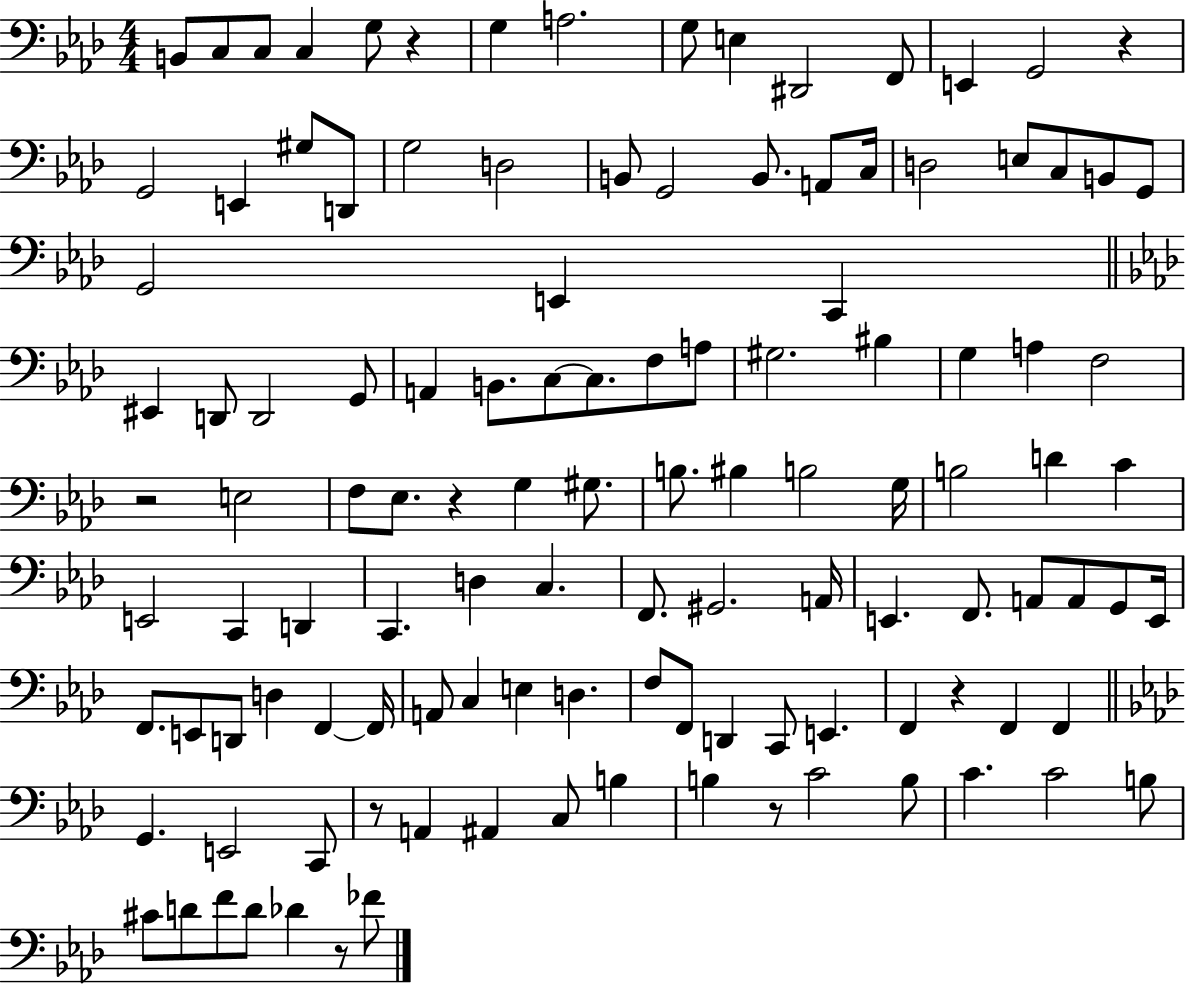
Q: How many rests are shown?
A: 8